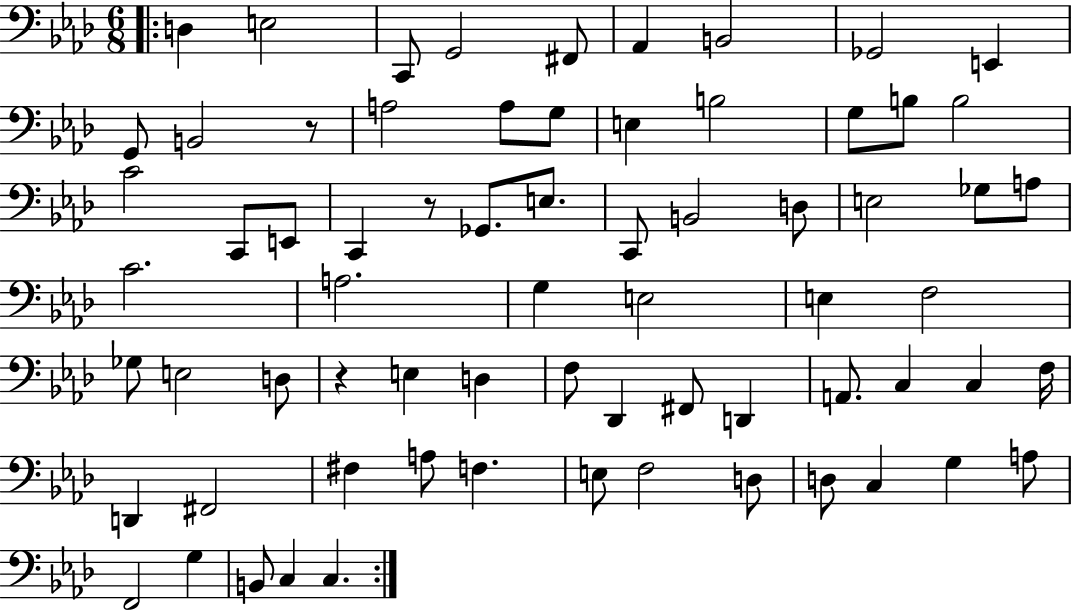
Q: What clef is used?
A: bass